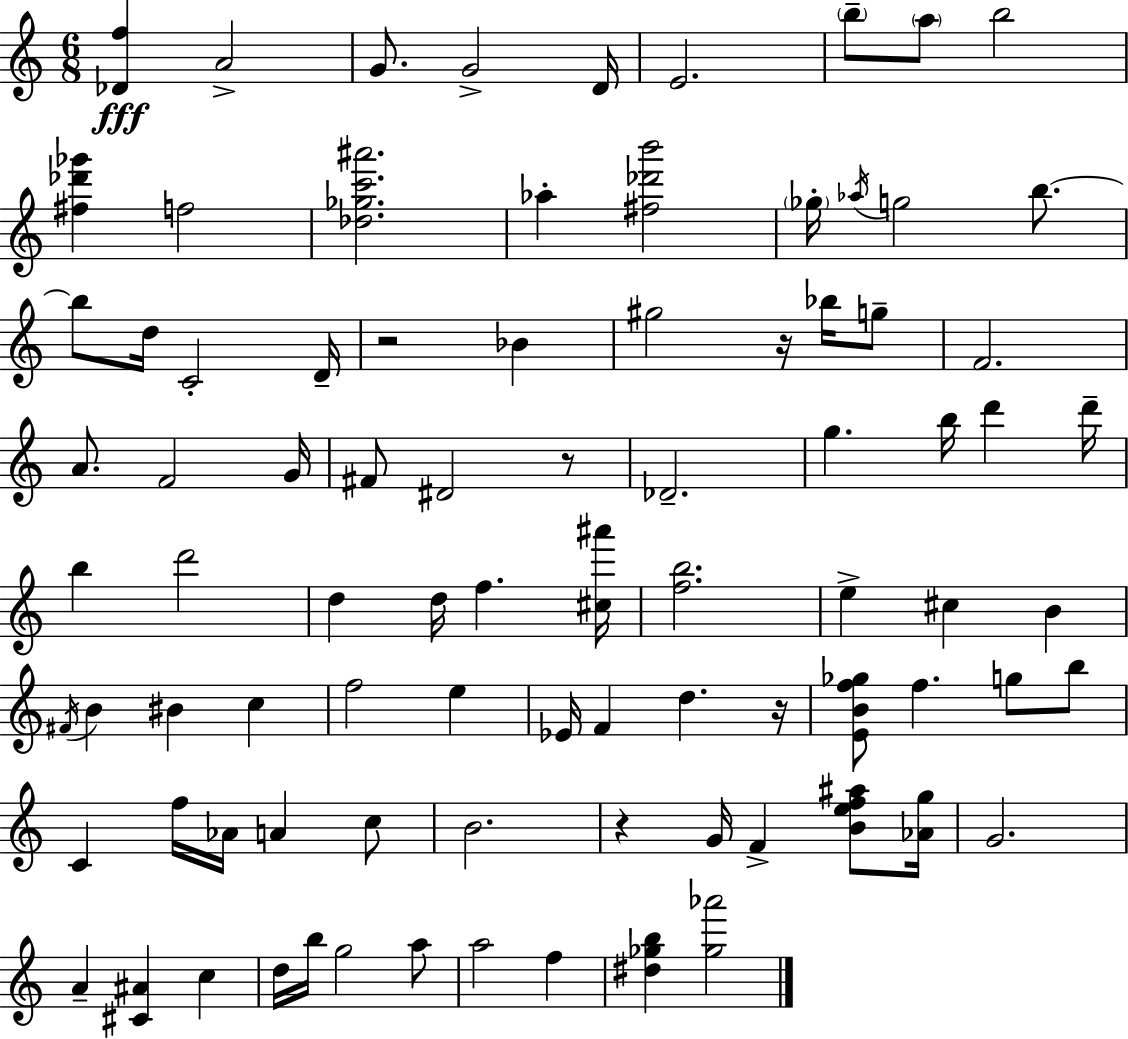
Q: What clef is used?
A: treble